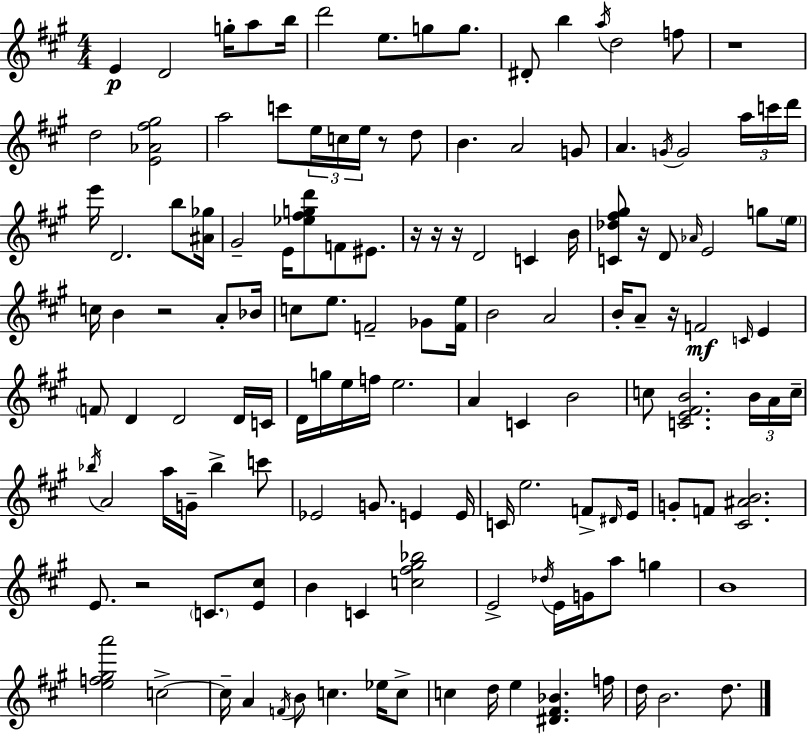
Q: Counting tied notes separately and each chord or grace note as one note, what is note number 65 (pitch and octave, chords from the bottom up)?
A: E4